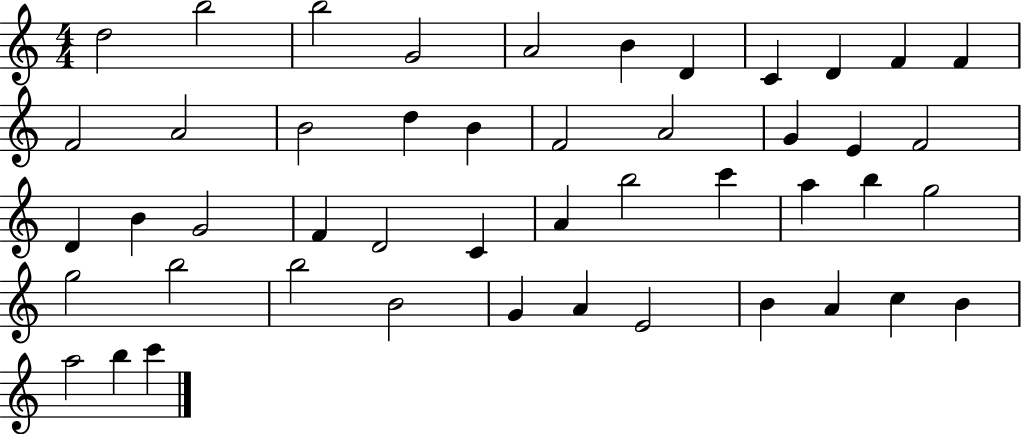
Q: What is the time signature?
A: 4/4